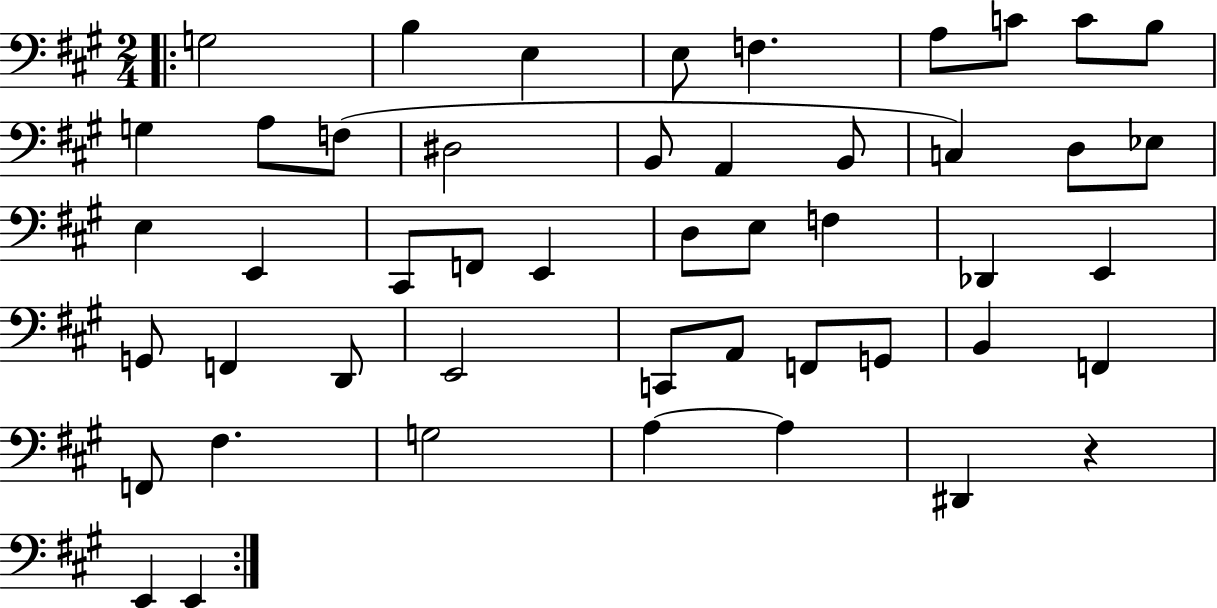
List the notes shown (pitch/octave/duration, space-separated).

G3/h B3/q E3/q E3/e F3/q. A3/e C4/e C4/e B3/e G3/q A3/e F3/e D#3/h B2/e A2/q B2/e C3/q D3/e Eb3/e E3/q E2/q C#2/e F2/e E2/q D3/e E3/e F3/q Db2/q E2/q G2/e F2/q D2/e E2/h C2/e A2/e F2/e G2/e B2/q F2/q F2/e F#3/q. G3/h A3/q A3/q D#2/q R/q E2/q E2/q